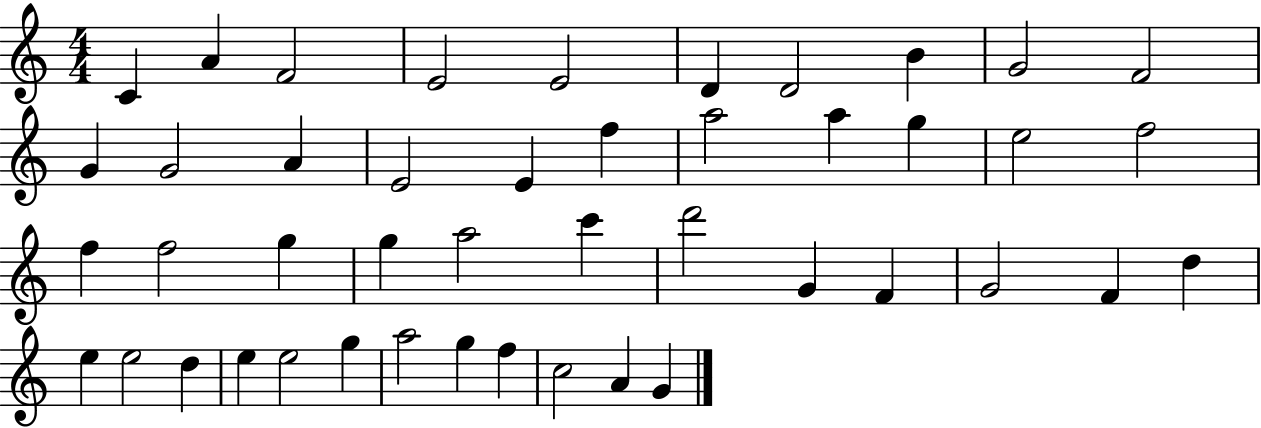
C4/q A4/q F4/h E4/h E4/h D4/q D4/h B4/q G4/h F4/h G4/q G4/h A4/q E4/h E4/q F5/q A5/h A5/q G5/q E5/h F5/h F5/q F5/h G5/q G5/q A5/h C6/q D6/h G4/q F4/q G4/h F4/q D5/q E5/q E5/h D5/q E5/q E5/h G5/q A5/h G5/q F5/q C5/h A4/q G4/q